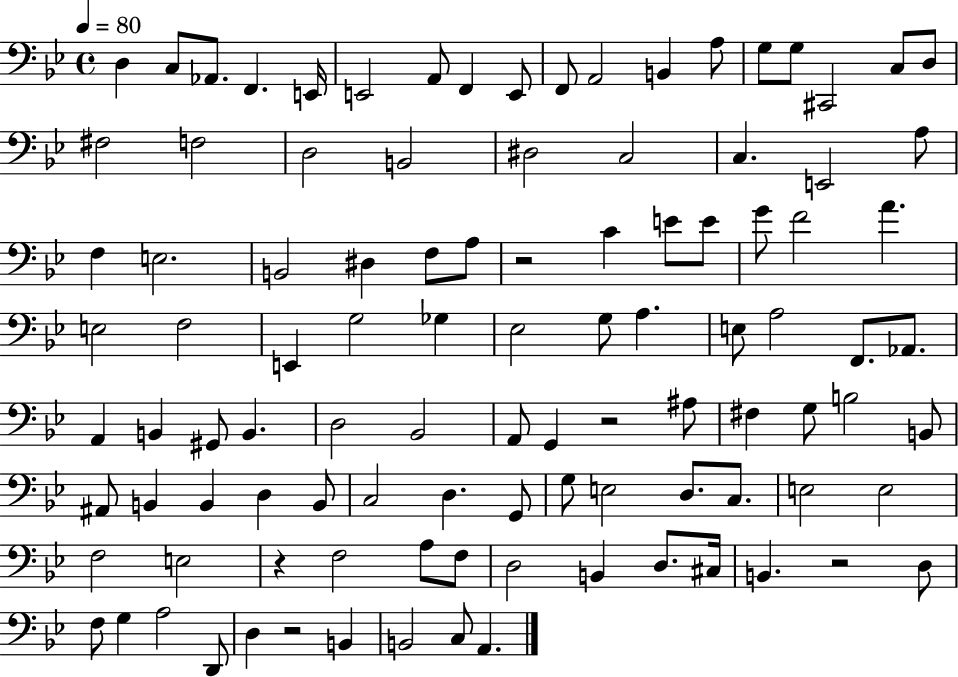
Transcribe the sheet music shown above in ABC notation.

X:1
T:
M:C
L:1/8
Q:1/4=80
K:Bb clef=bass
D,2 C, _A,,3/2 F,,3 =E,,/2 | =E,,4 A,, F,,2 =E,, | F,, A,,4 =B,,2 A, | G, G, ^C,,4 =C, D, |
^F,4 =F,4 | D,4 =B,,4 | ^D,4 C,4 | C,3 =E,,4 A, |
F,2 =E,6 | =B,,4 ^D,2 F, A, | z4 C2 =E =E | G F4 A3 |
=E,4 F,4 | =E,,2 G,4 _G,2 | E,4 G, A,3 | =E, A,4 F,,3/2 _A,,3/2 |
A,,2 =B,,2 ^G,, =B,,3 | D,4 B,,4 | A,, G,,2 z4 ^A, | ^F,2 G, =B,4 =B,, |
^A,, =B,,2 =B,,2 D,2 =B,, | C,4 D,3 G,, | G, =E,4 D,3/2 C,3/2 | =E,4 =E,4 |
F,4 =E,4 | z2 F,4 A, F, | D,4 =B,,2 D,3/2 ^C,/2 | =B,,3 z4 D, |
F, G,2 A,4 D,, | D,2 z4 =B,,2 | =B,,4 C, A,,3 |]